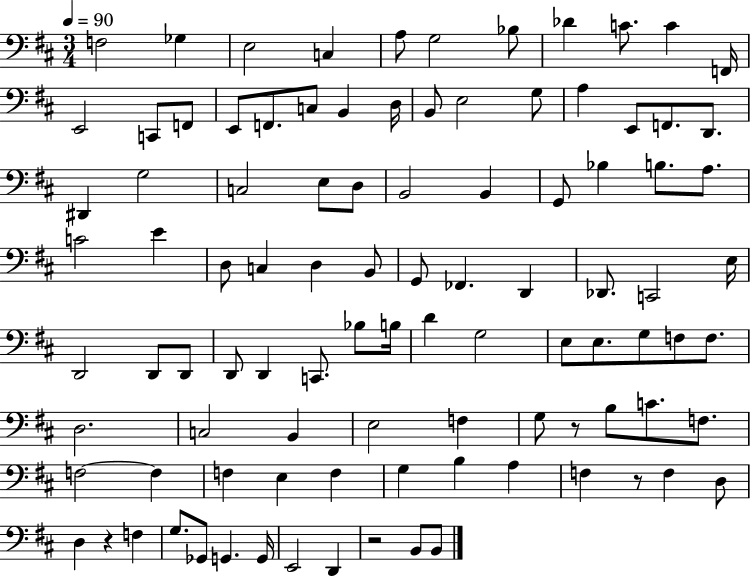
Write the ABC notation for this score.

X:1
T:
M:3/4
L:1/8
Q:1/4=90
K:D clef=bass
=F,4 _G,2 | E,4 =C,2 | A, G,4 _B, | _D2 =C3/2 =C2 =F,,/2 |
E,,4 =C,, =F,, | E,, =F,,3/2 =C, B,,2 D,/2 | B,, E,4 G, | A,2 E,, =F,,3/2 D,,3/2 |
^D,,2 G,4 | =C,4 E, D, | B,,4 B,,2 | G,, _B,2 =B,3/2 A,3/2 |
=C4 E2 | D, =C,2 D,2 B,, | G,, _F,,3 D,,2 | _D,,3/2 =C,,4 E,/2 |
D,,4 D,, D,, | D,, D,,2 =C,,3/2 _B, =B,/2 | D2 G,4 | E, E,3/2 G, =F, =F,3/2 |
D,6 | =C,4 B,,2 | E,4 =F,2 | G, z B, =C3/2 =F,3/2 |
=F,4- =F,2 | =F,2 E,2 =F,2 | G,2 B,2 A,2 | =F,2 z =F,2 D, |
D,2 z2 =F,2 | G,3/2 _G,, =G,,3 =G,,/2 | E,,4 D,,2 | z4 B,, B,, |]